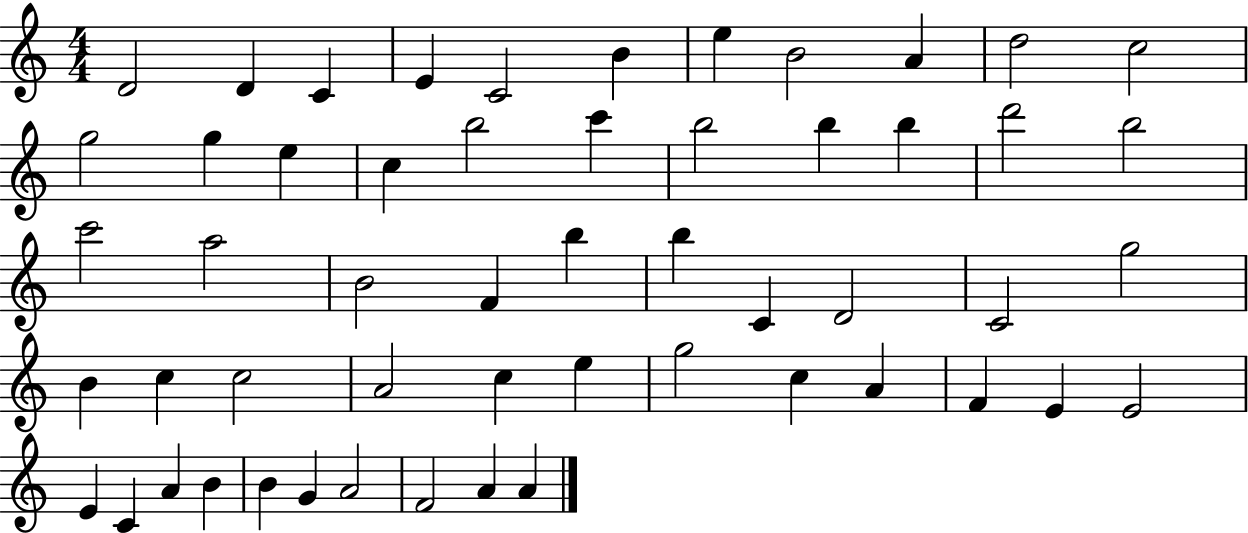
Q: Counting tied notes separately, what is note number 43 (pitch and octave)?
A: E4